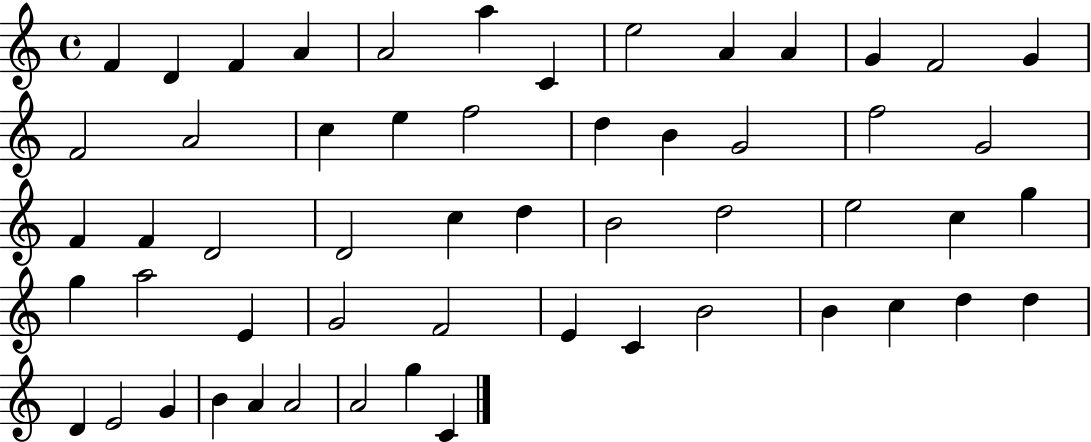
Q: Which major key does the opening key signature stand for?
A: C major